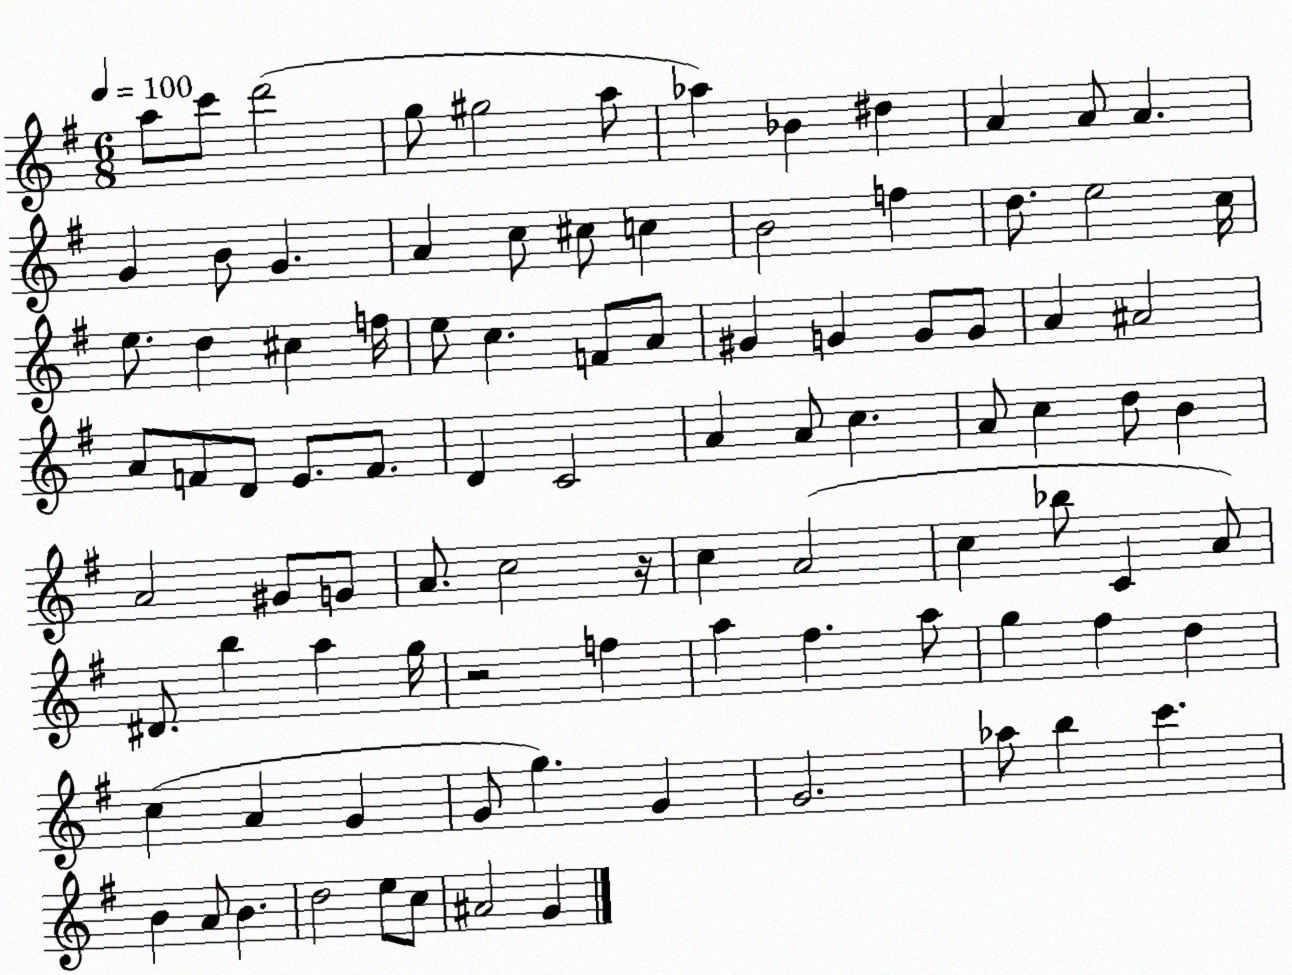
X:1
T:
M:6/8
L:1/8
Q:1/4=100
K:G
a c' (d'4 | g ^g4 a | _a2) _B2 ^d2 | A2 A A3 |
G2 B G3 | A2 c ^c =c2 | B4 =f2 | d3/2 e4 c/2 |
e3/2 d2 ^c2 =f/2 | e c3 =F A | ^G2 =G2 =G =G | A2 ^A4 |
A =F D E3/2 =F3/2 | D2 C4 | A2 A c3 | A c2 d B2 |
A4 ^G =G | A3/2 c4 z/2 | c2 (A4 | c2 _b C2 A) |
^D3/2 b2 a2 g/2 | z4 =f2 | a2 f3 a | g2 f2 d2 |
(c2 A2 G2 | G g3) G2 | G6 | _a b2 c'3 |
B2 A B3 | d4 e c | ^A4 G2 |]